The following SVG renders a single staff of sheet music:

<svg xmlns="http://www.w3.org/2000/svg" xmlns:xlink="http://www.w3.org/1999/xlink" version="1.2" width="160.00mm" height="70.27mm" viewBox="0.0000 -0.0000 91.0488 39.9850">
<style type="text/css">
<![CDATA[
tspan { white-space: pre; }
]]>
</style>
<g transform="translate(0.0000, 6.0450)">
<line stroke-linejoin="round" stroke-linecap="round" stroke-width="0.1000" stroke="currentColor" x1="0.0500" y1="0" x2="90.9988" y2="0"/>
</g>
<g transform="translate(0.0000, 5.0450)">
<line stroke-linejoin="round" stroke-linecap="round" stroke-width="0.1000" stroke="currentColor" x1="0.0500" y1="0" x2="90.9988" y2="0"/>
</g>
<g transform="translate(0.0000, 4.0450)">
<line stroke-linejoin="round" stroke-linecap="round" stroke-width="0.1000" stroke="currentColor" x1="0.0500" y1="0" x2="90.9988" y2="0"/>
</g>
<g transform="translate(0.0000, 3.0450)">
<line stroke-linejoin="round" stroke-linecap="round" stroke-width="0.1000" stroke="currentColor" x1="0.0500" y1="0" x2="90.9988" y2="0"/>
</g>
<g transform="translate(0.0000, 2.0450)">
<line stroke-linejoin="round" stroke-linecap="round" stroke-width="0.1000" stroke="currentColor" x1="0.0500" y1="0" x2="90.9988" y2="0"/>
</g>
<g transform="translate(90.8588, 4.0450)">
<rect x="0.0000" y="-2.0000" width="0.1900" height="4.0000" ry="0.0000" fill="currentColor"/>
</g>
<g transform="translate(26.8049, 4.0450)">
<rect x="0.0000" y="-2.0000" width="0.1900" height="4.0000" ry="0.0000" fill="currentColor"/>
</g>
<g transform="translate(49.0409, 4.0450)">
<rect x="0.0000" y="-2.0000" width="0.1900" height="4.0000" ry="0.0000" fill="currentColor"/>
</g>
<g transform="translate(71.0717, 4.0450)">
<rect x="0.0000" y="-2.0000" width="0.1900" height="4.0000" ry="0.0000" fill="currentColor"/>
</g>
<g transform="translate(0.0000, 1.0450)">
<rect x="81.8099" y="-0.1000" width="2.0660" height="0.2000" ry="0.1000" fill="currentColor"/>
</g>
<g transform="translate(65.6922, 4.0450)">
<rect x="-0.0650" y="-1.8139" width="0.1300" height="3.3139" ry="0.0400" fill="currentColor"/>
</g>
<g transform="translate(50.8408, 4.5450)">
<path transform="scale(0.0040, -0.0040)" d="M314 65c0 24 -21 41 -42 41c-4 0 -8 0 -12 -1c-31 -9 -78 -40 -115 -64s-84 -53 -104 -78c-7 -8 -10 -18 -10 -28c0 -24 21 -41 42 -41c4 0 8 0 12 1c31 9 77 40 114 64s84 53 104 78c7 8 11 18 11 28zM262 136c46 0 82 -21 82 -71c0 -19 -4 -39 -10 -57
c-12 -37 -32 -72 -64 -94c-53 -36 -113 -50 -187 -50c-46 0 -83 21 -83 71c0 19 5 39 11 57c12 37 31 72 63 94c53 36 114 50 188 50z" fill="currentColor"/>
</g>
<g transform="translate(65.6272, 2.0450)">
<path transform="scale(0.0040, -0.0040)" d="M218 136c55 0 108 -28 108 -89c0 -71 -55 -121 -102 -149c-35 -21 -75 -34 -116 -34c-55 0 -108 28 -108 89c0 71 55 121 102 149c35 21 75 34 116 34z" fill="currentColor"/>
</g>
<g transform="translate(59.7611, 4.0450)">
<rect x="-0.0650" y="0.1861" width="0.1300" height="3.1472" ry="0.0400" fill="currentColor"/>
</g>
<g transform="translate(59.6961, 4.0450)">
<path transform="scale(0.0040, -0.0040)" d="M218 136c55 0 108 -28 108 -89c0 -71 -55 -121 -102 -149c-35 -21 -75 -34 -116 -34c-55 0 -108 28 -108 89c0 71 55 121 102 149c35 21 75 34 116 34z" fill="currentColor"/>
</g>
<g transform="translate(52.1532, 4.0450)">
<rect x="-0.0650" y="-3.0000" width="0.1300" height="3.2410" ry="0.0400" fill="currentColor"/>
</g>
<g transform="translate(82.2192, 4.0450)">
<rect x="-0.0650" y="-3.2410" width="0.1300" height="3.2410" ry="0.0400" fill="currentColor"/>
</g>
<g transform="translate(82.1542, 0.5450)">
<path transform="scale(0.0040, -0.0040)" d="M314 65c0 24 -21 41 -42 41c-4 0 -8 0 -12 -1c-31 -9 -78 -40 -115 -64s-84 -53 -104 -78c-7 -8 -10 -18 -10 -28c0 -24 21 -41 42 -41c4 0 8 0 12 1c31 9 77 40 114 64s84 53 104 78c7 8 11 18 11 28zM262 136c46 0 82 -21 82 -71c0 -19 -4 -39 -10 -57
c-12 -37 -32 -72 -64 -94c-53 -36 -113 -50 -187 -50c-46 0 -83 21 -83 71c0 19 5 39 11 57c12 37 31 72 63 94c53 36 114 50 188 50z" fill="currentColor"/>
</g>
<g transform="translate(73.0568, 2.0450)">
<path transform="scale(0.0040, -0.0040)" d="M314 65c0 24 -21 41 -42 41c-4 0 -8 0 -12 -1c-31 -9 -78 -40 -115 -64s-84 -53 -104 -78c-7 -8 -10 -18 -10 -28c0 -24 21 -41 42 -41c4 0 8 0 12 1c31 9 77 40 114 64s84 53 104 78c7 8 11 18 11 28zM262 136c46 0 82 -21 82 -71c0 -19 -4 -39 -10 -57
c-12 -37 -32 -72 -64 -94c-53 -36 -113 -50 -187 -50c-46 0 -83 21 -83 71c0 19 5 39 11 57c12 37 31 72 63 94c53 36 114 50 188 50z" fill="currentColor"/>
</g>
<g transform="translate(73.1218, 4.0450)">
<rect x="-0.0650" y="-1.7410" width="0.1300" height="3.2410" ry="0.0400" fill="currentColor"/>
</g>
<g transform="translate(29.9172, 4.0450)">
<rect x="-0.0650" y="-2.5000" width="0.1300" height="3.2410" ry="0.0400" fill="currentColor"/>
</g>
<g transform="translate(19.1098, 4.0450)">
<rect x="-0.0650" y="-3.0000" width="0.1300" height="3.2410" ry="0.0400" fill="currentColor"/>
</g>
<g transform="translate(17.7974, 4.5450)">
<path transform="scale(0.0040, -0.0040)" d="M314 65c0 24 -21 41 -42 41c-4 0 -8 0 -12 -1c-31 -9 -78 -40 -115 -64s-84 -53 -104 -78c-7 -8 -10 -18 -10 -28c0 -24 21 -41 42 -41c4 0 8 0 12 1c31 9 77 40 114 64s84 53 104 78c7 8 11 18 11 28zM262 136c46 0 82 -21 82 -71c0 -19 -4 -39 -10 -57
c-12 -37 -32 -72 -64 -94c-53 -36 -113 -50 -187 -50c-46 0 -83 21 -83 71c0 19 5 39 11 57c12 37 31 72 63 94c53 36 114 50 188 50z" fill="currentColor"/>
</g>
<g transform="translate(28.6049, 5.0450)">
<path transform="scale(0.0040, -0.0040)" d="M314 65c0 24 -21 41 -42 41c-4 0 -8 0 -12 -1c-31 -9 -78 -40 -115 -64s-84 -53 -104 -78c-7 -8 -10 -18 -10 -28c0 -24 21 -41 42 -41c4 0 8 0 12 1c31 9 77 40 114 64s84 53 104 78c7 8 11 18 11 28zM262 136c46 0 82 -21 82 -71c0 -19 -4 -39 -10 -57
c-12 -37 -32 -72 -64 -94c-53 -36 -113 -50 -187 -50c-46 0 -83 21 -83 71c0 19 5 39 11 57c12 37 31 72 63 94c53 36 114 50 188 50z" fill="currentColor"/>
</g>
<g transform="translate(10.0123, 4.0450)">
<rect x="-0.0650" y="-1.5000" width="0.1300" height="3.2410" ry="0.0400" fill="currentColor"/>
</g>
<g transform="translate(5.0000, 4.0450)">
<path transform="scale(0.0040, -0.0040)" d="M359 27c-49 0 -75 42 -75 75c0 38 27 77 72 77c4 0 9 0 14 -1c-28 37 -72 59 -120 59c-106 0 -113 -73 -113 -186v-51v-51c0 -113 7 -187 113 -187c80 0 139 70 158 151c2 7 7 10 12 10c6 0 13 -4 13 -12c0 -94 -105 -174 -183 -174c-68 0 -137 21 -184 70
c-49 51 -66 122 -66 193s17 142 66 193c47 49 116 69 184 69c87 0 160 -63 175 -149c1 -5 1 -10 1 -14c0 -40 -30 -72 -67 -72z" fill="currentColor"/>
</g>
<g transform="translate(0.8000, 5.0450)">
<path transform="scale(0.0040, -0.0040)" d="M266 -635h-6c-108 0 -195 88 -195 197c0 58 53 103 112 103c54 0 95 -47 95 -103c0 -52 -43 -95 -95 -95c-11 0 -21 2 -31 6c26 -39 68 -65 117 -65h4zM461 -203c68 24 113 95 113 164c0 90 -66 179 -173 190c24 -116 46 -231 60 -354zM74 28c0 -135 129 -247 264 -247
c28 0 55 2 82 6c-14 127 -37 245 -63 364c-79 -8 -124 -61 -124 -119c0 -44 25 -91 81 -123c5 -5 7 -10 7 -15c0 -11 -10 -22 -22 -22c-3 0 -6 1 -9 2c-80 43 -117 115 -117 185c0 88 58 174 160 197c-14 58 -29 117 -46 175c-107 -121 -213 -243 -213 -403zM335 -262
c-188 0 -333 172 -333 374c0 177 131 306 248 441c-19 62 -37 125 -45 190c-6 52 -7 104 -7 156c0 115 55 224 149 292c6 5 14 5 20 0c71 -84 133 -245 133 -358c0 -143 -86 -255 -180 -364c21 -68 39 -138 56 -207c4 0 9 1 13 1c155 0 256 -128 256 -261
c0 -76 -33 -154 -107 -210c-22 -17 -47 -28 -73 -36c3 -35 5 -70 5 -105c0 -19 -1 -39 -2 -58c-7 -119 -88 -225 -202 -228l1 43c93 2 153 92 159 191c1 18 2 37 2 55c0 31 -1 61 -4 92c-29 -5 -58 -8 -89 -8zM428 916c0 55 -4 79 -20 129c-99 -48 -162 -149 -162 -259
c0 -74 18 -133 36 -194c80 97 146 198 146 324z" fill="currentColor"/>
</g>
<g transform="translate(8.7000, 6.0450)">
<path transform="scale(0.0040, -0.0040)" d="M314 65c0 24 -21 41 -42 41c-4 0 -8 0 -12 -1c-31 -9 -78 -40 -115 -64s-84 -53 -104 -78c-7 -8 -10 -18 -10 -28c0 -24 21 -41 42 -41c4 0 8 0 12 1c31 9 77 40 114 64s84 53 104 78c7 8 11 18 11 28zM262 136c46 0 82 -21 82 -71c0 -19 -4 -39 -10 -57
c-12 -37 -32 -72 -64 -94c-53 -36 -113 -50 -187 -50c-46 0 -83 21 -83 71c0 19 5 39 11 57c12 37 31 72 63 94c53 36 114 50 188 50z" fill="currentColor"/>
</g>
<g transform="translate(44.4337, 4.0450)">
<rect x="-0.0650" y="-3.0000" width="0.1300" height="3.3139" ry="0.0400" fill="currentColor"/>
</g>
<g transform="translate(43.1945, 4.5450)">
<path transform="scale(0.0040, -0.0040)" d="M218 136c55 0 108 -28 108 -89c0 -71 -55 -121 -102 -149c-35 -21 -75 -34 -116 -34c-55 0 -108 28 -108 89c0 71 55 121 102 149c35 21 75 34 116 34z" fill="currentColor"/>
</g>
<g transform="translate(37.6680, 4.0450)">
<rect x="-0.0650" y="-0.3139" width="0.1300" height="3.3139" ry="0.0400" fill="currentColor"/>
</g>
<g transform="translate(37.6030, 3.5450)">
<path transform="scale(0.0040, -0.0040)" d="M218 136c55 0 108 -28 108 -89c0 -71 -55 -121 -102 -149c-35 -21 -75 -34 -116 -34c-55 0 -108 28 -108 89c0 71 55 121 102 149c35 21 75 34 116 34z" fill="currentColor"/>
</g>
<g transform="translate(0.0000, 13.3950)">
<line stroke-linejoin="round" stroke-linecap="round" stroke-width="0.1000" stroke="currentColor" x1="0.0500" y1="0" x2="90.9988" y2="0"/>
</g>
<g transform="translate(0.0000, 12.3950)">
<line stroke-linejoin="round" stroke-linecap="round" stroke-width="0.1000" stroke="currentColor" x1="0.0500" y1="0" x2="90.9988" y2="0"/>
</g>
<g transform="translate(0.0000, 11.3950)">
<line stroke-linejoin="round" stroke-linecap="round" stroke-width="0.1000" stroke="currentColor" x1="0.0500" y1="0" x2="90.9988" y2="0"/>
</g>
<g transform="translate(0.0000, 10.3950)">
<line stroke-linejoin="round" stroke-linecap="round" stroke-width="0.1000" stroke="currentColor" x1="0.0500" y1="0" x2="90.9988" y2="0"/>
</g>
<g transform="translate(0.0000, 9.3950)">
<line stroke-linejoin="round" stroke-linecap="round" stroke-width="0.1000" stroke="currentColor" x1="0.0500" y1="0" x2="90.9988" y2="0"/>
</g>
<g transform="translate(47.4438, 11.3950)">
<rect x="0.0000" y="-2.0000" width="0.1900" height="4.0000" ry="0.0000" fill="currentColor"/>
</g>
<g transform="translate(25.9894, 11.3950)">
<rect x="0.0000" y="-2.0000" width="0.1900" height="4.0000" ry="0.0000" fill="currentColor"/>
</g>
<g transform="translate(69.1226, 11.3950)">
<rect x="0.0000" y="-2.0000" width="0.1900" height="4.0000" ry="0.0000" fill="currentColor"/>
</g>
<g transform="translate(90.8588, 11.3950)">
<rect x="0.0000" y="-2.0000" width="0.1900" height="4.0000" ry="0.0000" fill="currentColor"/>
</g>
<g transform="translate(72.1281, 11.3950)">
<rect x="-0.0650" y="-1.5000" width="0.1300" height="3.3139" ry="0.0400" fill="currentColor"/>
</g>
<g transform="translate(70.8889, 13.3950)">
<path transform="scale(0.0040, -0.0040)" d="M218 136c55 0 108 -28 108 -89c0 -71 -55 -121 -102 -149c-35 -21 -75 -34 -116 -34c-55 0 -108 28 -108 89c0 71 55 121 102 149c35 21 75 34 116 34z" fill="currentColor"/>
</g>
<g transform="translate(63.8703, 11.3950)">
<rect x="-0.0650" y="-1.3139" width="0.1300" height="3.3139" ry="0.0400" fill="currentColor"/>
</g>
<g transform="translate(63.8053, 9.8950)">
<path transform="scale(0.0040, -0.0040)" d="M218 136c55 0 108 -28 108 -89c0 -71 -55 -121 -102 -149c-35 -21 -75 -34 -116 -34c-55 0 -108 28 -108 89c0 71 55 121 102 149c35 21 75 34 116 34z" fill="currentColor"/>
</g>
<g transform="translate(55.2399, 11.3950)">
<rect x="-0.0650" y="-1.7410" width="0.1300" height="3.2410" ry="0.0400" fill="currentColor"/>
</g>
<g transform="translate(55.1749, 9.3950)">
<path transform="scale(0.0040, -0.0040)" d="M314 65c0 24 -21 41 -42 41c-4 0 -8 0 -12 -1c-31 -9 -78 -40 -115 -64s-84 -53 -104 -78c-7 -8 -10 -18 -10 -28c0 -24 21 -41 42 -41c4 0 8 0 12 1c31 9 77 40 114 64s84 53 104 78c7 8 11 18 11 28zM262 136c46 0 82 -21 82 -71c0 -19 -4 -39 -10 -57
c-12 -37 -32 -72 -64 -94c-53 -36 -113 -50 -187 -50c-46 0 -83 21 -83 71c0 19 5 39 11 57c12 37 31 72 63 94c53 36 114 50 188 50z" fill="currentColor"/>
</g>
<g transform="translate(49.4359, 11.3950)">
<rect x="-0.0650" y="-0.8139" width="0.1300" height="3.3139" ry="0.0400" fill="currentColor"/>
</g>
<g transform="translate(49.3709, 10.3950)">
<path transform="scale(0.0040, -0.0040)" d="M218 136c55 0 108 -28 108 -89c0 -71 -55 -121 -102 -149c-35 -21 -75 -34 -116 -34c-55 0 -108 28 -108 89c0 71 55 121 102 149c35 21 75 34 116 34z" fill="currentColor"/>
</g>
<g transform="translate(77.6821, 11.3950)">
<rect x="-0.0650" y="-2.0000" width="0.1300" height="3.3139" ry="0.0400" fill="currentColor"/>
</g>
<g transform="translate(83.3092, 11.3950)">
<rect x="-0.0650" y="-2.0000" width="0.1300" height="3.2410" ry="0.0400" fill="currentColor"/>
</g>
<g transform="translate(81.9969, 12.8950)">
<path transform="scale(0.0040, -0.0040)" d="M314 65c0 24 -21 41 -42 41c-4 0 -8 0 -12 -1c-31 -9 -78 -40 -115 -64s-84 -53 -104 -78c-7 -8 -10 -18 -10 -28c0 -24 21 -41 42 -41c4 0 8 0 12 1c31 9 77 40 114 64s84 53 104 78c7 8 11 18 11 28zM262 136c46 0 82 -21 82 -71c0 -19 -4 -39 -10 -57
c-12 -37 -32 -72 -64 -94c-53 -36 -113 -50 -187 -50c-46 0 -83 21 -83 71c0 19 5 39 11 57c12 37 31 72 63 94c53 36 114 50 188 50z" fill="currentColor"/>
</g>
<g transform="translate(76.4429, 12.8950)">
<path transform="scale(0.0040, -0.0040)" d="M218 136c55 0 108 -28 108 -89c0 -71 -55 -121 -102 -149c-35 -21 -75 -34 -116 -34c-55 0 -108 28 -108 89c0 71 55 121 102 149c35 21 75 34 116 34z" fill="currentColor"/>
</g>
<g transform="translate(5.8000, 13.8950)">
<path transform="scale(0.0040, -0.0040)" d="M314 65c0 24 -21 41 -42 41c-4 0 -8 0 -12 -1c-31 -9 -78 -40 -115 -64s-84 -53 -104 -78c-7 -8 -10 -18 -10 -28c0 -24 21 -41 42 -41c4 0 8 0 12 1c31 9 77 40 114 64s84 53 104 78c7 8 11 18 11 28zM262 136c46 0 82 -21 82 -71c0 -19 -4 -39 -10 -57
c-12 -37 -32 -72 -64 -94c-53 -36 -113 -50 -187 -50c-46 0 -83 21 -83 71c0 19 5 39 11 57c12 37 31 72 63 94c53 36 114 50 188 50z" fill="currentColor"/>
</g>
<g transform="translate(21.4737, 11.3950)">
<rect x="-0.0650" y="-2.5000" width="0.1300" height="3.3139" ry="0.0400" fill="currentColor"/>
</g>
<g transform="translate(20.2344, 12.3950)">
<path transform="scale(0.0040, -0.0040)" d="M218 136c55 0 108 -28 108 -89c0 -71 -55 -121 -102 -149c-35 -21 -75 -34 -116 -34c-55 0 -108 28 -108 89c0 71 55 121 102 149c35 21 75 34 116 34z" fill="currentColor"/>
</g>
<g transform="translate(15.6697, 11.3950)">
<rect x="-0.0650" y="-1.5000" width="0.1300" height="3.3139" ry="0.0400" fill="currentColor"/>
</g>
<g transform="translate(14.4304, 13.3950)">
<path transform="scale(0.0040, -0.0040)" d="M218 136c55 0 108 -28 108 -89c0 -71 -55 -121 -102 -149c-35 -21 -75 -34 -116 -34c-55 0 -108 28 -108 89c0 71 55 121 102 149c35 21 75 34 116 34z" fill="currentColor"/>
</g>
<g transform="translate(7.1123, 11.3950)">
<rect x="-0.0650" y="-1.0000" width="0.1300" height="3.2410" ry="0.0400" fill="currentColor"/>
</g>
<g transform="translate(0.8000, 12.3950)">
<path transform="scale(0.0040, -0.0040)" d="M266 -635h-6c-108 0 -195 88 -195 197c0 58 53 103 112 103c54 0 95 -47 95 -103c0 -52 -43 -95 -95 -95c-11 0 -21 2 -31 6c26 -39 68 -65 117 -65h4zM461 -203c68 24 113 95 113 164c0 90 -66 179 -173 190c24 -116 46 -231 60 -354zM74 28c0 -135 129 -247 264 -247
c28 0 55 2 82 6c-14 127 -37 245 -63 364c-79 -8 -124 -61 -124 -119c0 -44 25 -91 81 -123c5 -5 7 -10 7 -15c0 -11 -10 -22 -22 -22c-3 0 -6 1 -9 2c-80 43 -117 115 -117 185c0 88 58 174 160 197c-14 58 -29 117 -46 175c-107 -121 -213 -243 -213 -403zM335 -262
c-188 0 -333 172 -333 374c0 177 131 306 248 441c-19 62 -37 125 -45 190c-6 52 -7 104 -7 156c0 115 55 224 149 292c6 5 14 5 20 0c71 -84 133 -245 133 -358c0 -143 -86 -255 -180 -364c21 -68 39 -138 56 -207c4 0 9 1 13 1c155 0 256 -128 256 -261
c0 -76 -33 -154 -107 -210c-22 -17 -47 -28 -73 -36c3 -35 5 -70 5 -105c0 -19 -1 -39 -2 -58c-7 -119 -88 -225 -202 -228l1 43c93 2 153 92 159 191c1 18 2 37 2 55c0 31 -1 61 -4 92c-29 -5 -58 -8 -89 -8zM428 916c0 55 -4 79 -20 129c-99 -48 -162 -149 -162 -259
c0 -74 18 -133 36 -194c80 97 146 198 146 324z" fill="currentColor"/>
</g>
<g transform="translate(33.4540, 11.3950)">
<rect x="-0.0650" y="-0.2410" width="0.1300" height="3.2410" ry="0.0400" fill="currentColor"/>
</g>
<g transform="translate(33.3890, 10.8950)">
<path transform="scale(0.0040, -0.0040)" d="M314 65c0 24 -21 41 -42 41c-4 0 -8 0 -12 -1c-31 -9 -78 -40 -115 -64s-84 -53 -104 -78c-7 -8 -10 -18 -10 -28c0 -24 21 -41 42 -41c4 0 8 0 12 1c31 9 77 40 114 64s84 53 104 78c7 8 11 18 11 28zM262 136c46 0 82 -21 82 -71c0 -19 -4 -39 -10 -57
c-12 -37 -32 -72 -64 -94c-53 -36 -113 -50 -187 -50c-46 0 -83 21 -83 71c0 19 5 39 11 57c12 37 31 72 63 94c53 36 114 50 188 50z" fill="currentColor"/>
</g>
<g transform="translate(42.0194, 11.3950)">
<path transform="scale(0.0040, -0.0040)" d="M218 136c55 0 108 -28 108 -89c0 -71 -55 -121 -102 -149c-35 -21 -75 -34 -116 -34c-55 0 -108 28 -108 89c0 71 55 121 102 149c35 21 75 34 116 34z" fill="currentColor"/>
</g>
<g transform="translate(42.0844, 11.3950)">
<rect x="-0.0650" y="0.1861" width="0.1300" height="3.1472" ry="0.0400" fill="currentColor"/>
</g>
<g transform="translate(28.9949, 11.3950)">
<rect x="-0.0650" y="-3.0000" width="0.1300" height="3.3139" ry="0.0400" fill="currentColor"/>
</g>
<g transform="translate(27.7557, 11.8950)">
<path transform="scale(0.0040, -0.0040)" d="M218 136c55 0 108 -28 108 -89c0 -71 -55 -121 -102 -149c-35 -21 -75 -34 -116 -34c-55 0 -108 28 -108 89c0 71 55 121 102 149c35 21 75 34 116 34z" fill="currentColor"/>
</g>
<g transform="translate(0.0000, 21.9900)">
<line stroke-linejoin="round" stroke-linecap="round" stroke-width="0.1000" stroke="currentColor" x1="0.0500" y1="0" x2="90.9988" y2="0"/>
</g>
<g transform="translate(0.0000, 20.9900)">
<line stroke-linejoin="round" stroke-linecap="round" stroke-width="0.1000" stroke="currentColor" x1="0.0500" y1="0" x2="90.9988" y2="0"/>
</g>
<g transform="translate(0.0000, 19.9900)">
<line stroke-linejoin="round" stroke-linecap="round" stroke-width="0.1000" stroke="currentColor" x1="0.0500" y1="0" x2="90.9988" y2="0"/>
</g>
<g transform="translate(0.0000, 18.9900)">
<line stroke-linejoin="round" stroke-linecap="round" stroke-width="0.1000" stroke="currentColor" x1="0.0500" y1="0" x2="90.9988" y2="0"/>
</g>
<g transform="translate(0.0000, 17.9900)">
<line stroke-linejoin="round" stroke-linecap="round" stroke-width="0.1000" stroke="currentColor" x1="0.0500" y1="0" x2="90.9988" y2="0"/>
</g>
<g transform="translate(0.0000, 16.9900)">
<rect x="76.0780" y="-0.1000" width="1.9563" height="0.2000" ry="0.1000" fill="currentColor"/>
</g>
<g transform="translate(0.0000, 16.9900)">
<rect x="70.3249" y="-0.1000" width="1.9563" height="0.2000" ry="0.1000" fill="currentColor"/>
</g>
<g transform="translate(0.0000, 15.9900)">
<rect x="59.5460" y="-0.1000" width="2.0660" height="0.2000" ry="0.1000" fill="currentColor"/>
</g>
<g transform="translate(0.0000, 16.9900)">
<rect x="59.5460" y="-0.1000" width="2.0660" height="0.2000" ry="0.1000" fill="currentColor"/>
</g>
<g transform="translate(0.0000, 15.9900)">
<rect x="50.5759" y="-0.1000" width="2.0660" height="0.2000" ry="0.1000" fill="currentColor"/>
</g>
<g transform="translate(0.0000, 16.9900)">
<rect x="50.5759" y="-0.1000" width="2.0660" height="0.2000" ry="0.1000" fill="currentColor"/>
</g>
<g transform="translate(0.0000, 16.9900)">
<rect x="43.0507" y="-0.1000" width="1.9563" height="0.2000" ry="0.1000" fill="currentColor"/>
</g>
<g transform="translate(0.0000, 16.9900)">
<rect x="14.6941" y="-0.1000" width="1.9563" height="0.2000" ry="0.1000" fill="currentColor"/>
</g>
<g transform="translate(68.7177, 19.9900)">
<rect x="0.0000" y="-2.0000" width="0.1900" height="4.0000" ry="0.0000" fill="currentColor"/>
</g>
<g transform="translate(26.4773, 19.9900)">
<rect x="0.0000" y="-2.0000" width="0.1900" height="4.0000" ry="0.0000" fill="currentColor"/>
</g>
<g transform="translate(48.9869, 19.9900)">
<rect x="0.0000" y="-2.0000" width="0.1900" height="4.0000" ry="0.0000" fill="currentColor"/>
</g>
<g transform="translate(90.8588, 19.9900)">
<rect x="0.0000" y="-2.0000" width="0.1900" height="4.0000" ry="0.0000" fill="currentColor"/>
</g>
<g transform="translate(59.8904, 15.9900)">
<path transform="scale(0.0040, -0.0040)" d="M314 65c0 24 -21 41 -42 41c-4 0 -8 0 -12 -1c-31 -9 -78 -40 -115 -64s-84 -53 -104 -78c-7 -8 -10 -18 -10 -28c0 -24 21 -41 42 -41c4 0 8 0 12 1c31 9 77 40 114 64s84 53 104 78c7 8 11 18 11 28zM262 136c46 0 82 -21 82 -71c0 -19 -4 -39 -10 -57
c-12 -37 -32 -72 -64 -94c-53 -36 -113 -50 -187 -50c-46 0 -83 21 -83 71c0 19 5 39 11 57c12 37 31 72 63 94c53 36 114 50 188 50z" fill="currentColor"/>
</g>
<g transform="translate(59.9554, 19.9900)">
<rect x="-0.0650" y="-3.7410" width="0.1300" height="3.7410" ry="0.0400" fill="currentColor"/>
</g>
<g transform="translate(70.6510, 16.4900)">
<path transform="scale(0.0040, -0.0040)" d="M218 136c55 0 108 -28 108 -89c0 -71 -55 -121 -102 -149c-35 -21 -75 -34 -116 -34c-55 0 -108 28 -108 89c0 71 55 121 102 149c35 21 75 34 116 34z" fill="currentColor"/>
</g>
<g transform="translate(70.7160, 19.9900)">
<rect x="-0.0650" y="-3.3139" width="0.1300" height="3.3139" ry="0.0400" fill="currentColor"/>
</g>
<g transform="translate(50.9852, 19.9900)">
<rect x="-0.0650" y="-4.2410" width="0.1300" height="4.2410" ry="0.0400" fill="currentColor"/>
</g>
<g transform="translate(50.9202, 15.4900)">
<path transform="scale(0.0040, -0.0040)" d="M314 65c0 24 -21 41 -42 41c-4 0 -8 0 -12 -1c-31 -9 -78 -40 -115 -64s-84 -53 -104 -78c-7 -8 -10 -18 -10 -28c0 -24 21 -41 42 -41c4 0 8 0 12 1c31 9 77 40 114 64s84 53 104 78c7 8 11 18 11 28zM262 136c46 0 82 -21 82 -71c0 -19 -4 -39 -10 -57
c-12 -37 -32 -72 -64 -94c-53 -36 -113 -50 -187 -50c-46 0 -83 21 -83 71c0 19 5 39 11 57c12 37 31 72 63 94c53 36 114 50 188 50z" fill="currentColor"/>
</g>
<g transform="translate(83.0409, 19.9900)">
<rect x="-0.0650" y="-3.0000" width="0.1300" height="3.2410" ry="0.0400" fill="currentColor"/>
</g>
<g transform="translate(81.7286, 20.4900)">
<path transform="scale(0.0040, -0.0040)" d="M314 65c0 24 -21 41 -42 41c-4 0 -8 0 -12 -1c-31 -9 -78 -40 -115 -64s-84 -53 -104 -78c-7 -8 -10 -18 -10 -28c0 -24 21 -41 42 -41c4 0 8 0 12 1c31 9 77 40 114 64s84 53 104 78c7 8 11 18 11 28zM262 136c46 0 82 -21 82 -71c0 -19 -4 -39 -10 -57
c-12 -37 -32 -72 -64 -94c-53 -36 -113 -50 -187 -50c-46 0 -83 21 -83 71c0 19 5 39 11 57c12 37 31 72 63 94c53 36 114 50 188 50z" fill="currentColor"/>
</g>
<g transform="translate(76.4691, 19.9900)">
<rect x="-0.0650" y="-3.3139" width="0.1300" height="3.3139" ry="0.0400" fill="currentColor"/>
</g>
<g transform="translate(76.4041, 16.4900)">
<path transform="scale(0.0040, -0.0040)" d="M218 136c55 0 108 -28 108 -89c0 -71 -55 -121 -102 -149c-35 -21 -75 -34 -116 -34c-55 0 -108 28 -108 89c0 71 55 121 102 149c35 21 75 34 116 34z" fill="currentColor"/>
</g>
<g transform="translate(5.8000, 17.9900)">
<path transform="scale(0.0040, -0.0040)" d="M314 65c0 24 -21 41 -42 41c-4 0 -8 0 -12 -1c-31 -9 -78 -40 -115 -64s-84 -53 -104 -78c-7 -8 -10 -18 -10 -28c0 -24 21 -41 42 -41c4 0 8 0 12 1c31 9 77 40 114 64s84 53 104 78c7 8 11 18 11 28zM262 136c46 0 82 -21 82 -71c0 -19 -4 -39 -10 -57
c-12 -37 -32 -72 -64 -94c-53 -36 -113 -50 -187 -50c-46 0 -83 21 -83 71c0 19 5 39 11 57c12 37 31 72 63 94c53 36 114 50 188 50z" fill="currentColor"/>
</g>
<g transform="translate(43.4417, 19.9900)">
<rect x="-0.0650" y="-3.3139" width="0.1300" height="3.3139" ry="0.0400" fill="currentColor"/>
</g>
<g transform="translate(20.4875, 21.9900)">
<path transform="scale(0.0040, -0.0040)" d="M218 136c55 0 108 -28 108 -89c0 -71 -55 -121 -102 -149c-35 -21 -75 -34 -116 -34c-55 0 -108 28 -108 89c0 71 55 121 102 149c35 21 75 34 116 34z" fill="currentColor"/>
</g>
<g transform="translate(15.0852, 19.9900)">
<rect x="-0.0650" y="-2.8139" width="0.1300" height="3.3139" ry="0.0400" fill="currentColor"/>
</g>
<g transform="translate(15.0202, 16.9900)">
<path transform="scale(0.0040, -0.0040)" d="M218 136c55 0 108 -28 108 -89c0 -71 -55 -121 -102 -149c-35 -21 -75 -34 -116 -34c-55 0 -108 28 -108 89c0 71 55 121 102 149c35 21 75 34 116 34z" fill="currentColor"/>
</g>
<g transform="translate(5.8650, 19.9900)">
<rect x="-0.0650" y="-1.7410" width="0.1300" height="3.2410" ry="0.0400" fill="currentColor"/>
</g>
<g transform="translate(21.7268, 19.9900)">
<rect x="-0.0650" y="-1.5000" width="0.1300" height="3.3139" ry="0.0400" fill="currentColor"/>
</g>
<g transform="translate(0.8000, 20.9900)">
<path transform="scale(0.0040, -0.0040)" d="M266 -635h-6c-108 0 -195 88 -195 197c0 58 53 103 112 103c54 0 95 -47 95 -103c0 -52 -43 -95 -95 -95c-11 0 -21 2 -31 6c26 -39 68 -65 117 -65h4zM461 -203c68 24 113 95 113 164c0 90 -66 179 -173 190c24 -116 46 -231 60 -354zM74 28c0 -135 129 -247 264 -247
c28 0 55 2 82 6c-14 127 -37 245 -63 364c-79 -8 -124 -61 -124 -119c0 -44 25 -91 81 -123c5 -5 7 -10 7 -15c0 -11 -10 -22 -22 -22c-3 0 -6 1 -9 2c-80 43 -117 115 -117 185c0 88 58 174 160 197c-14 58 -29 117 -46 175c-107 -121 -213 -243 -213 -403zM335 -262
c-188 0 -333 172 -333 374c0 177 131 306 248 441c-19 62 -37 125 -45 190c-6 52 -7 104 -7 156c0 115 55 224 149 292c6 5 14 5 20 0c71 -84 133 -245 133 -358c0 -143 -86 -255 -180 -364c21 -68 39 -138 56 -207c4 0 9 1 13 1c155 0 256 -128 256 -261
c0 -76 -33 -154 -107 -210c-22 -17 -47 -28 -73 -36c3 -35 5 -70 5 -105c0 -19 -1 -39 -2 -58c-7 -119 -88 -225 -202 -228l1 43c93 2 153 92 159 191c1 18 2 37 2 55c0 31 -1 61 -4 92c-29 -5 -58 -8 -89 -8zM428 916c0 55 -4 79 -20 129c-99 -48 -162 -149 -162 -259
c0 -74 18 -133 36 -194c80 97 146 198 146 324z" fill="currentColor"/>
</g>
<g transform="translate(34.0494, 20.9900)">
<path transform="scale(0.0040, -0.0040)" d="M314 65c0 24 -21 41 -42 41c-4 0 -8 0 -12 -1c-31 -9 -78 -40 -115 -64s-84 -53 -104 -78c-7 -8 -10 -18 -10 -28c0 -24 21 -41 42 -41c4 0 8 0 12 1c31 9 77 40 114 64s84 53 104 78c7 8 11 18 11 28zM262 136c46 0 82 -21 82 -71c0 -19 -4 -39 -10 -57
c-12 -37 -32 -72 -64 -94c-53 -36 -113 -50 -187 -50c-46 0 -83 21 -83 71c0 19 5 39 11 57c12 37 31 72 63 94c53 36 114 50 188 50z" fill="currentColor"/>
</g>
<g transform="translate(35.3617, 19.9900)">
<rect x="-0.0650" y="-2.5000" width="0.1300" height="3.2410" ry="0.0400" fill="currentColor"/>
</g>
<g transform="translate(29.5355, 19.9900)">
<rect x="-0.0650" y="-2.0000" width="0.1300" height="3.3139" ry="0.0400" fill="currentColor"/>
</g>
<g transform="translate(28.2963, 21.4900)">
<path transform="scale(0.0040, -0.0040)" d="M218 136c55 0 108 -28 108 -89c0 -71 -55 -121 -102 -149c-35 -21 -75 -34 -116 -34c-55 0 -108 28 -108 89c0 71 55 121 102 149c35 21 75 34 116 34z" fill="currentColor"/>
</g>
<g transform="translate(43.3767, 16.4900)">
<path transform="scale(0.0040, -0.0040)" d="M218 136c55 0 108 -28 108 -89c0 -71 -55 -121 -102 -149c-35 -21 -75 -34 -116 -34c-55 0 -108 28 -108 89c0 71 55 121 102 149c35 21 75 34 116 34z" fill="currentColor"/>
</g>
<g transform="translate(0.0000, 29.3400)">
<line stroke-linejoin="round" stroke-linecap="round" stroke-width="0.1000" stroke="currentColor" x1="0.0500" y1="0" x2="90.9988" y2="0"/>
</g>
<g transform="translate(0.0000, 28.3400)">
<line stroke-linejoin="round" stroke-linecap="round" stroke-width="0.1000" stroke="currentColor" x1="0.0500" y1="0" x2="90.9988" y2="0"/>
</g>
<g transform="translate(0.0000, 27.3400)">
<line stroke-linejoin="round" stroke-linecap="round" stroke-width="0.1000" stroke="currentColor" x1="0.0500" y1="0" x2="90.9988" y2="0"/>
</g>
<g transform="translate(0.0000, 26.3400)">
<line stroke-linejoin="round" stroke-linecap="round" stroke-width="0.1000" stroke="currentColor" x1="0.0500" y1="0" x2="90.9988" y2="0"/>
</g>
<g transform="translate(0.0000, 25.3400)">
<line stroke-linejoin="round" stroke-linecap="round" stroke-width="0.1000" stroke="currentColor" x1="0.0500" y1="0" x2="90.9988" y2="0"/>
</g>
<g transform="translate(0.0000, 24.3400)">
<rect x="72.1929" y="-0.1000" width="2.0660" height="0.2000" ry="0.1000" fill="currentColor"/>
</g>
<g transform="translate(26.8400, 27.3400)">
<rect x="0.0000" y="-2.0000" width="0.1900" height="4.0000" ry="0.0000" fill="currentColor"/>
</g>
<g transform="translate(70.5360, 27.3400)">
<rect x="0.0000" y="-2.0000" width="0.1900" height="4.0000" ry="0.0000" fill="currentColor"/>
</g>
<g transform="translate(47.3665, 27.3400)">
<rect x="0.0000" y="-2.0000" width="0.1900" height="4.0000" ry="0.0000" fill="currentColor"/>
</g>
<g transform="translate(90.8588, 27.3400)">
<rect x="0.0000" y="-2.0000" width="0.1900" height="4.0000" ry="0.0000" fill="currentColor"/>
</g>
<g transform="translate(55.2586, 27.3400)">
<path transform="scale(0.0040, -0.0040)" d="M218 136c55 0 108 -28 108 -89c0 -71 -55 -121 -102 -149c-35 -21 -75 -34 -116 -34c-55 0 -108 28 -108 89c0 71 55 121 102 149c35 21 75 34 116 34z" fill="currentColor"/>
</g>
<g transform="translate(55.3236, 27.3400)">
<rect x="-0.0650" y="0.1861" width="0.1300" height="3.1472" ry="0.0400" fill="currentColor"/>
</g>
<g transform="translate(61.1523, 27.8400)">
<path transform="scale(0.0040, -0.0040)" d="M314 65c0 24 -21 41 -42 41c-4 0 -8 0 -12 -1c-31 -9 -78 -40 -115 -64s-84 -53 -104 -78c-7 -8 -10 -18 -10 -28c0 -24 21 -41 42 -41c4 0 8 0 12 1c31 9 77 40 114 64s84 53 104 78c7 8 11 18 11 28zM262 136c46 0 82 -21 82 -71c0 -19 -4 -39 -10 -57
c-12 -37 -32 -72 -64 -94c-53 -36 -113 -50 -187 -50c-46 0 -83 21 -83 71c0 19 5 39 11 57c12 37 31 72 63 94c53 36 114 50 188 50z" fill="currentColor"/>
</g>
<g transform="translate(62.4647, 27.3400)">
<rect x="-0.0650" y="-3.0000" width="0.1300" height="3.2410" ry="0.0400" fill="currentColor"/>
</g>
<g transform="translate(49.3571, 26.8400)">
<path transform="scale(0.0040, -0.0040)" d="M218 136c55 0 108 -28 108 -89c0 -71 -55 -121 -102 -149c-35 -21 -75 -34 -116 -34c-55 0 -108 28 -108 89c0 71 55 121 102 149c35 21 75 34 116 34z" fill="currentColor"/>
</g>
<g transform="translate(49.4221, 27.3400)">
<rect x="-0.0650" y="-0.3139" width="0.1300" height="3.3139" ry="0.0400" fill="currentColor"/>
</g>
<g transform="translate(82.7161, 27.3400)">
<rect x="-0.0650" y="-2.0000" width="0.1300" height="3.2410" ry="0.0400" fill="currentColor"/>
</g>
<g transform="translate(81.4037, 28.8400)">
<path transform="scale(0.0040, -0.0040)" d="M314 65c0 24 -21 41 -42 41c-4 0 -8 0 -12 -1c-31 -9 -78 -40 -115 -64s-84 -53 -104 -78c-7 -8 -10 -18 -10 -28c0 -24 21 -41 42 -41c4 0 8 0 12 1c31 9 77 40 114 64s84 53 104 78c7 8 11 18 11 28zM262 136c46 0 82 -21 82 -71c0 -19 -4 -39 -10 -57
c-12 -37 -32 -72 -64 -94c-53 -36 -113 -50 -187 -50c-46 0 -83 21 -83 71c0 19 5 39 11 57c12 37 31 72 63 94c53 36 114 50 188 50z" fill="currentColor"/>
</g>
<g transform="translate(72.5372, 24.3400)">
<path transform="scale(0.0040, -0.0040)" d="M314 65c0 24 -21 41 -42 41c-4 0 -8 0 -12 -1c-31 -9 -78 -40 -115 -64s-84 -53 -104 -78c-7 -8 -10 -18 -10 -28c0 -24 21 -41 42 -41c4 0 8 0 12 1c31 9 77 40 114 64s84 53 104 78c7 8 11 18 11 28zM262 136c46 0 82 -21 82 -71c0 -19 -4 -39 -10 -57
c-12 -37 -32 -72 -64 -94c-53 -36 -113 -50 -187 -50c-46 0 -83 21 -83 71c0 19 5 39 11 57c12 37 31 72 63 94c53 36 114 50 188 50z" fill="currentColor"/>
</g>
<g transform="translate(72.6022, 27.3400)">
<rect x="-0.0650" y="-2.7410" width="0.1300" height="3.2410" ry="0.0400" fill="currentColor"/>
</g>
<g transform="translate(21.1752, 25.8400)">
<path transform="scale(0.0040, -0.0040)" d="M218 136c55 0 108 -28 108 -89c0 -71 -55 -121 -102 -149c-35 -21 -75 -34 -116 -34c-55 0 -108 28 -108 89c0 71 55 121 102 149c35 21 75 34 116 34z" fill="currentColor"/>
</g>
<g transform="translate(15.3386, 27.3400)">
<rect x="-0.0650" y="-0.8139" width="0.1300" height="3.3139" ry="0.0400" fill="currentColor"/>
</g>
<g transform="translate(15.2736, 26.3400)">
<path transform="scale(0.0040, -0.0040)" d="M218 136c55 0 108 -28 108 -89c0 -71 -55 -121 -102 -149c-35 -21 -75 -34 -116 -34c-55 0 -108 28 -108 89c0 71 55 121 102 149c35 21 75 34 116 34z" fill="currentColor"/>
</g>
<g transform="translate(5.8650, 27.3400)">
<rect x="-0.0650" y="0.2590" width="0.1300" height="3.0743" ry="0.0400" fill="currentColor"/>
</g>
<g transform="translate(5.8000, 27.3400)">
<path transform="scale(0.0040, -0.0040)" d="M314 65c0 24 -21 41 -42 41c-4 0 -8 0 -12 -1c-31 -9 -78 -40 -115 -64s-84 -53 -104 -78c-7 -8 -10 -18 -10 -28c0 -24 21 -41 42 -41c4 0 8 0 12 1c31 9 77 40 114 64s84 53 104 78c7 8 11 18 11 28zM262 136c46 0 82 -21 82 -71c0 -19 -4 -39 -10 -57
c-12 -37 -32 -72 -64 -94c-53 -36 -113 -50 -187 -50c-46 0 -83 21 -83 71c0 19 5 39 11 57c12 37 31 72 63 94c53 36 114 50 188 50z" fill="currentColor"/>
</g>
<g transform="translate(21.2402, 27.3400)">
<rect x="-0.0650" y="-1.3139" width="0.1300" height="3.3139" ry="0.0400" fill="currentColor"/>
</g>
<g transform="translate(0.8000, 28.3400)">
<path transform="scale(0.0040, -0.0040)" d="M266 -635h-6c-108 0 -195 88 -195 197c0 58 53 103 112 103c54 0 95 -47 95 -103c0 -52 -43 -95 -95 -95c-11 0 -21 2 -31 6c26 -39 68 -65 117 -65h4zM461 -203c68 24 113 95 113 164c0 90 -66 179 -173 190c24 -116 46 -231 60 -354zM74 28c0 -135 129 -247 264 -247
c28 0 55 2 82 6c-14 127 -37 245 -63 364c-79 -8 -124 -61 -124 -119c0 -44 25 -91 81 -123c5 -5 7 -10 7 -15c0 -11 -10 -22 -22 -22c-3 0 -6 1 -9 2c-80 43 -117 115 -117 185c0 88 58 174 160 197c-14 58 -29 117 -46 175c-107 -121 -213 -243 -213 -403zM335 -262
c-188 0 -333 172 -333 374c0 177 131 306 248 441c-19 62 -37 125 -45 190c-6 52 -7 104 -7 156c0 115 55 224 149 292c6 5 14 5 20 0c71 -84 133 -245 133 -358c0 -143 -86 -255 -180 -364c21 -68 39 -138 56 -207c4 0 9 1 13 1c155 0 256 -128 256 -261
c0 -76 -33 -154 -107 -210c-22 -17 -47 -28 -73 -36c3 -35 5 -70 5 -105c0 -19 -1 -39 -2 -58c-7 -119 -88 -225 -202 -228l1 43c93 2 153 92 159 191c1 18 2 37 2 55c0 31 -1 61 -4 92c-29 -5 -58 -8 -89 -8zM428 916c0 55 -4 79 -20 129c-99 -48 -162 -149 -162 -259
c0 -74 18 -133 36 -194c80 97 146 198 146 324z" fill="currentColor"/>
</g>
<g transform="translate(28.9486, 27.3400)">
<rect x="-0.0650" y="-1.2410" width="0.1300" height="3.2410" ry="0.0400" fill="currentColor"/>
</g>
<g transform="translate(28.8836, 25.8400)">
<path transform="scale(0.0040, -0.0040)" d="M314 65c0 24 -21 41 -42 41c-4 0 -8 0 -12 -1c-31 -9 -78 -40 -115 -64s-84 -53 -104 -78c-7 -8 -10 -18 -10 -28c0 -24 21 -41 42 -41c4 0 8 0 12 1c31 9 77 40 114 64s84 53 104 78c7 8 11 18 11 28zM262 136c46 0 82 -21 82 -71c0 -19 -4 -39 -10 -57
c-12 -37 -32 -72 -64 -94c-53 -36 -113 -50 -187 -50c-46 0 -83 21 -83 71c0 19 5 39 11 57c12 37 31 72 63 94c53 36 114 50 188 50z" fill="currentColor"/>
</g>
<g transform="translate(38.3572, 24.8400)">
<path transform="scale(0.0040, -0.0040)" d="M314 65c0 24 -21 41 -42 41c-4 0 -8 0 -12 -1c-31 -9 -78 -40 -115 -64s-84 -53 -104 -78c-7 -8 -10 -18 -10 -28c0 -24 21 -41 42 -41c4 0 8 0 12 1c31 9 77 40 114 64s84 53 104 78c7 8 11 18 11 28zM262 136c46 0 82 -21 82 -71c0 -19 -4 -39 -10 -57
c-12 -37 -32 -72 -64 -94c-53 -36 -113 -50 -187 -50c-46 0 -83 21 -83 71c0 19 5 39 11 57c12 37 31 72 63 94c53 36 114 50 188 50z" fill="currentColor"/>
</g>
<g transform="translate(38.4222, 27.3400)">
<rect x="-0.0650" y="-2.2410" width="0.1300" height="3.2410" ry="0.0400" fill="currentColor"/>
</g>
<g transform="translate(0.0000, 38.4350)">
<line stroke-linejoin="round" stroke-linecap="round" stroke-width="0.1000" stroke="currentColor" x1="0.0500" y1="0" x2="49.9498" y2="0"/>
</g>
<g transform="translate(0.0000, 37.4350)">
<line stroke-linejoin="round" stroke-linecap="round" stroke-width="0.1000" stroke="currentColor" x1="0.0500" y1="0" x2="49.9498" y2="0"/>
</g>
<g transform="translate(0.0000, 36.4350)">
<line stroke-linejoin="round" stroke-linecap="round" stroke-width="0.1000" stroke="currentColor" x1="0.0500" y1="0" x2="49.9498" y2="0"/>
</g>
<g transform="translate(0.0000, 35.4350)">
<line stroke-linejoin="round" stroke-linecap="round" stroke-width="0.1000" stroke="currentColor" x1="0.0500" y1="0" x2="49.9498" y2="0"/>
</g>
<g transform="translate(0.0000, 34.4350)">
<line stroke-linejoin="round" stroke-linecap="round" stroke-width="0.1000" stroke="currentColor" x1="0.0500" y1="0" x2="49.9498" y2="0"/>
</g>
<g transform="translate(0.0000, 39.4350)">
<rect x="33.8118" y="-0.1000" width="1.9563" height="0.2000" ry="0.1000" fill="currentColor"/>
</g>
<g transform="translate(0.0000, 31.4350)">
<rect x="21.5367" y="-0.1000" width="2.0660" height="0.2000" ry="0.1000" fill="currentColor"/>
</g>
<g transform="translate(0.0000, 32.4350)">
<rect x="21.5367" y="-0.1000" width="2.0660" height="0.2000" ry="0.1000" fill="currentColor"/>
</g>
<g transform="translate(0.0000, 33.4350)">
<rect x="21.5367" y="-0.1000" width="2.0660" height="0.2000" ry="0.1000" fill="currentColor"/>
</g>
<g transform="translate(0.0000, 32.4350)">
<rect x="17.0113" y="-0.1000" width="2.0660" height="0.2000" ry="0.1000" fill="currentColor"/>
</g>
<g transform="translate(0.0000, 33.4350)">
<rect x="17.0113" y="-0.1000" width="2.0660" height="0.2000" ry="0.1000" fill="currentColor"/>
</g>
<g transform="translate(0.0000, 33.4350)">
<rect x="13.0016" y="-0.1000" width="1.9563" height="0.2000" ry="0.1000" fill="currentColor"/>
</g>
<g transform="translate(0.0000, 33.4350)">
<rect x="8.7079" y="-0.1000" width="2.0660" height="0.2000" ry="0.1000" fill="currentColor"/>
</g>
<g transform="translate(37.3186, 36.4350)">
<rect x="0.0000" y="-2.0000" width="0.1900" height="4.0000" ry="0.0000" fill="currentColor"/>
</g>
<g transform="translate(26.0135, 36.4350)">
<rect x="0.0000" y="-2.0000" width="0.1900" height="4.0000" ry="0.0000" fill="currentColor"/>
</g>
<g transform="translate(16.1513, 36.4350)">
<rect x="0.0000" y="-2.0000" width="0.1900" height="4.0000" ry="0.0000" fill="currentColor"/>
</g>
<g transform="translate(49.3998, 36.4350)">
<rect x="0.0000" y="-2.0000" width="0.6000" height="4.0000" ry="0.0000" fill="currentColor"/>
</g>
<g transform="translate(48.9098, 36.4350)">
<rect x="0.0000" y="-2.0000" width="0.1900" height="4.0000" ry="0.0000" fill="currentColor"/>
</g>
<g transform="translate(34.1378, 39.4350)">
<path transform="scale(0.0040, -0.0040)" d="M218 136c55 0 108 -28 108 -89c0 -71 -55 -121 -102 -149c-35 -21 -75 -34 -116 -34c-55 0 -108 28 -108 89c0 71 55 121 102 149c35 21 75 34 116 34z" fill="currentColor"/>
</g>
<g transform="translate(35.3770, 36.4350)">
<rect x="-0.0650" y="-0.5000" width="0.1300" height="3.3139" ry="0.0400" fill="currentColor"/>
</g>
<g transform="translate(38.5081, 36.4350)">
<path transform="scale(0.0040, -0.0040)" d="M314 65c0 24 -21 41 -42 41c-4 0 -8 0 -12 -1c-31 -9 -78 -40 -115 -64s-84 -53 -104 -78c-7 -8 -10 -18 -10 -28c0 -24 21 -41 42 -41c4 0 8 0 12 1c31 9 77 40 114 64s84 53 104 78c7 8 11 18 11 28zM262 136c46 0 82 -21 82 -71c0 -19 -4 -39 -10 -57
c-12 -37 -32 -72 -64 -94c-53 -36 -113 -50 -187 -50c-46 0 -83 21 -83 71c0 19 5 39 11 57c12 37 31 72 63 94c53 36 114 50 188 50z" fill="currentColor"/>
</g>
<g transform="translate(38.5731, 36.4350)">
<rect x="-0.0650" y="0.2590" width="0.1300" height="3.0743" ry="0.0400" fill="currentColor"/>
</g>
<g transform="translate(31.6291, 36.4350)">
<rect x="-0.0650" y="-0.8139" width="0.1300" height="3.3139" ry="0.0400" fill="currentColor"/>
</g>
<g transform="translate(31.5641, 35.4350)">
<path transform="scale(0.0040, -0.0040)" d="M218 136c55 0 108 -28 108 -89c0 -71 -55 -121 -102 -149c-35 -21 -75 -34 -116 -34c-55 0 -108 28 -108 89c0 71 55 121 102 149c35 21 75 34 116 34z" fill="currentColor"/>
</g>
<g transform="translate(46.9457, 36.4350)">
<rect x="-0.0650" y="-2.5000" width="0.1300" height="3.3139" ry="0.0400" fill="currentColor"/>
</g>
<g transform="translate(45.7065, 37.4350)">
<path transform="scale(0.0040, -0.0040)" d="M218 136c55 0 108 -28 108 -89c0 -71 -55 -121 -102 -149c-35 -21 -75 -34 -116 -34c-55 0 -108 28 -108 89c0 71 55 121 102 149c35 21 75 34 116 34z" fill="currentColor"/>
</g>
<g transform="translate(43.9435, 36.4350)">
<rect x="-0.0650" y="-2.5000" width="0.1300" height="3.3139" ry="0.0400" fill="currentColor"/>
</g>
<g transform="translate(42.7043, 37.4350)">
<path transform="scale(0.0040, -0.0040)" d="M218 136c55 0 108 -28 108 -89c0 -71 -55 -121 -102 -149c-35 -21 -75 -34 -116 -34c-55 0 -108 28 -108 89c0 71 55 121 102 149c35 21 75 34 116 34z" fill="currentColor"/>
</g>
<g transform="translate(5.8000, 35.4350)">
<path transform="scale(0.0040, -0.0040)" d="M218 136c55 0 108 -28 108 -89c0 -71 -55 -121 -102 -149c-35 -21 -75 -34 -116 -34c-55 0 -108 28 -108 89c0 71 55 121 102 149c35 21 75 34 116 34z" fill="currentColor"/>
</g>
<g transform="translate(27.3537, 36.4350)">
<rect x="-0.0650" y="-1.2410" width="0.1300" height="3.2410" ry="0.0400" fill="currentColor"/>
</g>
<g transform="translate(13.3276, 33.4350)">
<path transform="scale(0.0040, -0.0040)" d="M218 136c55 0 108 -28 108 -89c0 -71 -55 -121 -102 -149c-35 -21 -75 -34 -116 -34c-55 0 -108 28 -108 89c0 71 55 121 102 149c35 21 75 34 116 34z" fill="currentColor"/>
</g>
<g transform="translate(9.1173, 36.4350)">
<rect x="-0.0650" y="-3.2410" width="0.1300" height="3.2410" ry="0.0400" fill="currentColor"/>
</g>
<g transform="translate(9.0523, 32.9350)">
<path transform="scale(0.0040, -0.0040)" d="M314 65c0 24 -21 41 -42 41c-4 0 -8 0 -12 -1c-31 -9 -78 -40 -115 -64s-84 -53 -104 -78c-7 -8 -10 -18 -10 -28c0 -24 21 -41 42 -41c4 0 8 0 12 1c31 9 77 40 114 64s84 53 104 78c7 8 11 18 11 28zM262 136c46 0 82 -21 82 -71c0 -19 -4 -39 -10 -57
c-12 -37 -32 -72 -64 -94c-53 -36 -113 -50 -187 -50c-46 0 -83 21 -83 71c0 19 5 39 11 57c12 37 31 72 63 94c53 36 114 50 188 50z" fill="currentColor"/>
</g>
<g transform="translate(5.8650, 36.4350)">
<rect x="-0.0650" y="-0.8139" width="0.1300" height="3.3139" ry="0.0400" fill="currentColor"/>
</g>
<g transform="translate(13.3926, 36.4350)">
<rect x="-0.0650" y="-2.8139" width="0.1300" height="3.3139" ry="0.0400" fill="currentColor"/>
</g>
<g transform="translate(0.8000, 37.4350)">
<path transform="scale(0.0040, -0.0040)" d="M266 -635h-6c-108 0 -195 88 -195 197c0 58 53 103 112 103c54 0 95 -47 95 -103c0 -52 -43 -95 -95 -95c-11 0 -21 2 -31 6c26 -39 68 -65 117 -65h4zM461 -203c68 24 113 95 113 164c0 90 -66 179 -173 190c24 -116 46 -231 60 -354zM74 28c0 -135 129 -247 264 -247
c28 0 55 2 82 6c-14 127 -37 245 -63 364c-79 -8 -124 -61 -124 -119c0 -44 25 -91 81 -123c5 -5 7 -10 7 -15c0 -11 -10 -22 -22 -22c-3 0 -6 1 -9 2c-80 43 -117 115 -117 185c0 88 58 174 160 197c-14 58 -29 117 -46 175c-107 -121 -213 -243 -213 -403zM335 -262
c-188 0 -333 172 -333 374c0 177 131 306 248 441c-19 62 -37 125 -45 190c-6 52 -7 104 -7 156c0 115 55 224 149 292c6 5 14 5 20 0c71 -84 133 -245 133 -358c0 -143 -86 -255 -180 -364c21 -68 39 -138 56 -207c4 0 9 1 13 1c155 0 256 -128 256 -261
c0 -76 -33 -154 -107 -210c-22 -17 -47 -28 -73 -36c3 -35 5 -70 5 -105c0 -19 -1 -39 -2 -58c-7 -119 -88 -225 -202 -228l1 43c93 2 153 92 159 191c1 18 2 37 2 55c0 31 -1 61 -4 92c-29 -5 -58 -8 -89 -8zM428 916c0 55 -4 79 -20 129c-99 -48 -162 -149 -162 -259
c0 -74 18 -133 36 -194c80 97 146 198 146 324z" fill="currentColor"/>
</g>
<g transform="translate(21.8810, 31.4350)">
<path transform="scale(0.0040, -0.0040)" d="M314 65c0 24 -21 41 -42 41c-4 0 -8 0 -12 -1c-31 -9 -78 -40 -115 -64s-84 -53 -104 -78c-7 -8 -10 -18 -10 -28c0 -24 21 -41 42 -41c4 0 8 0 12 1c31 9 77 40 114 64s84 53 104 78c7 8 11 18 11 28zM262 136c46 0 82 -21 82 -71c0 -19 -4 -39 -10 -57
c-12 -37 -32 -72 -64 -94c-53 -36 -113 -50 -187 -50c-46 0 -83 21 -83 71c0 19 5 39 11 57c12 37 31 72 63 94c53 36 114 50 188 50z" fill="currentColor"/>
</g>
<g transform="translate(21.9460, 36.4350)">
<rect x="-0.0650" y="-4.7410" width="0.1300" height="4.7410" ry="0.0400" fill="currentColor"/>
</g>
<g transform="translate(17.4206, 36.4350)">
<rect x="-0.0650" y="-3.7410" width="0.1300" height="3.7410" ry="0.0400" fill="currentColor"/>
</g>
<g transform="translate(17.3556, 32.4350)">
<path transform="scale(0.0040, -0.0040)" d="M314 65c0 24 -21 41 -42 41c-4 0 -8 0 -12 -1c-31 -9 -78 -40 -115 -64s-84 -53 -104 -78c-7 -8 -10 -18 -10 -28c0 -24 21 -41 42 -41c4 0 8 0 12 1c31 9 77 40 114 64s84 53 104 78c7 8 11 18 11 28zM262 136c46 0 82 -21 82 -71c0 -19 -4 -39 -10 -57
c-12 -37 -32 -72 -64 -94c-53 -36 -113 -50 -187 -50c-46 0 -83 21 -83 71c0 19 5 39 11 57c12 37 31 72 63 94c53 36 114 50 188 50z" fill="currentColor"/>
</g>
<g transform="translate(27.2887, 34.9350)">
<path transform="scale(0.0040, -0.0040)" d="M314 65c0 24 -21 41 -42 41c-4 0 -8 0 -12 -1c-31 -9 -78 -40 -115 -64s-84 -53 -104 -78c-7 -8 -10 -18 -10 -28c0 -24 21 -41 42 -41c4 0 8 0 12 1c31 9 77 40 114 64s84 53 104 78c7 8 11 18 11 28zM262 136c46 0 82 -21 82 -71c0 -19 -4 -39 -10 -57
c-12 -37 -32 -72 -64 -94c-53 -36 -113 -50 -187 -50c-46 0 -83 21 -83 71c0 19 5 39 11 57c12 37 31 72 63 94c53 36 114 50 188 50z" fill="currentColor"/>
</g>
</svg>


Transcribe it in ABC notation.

X:1
T:
M:C
L:1/8
K:C
E4 A4 | G4 c2 A2 | A4 B2 f2 | f4 b4 |
D4 E2 G2 | A2 c4 B2 | d2 f4 e2 | E2 F2 F4 |
f4 a2 E2 | F2 G4 b2 | d'4 c'4 | b2 b2 A4 |
B4 d2 e2 | e4 g4 | c2 B2 A4 | a4 F4 |
d2 b4 a2 | c'4 e'4 | e4 d2 C2 | B4 G2 G2 |]